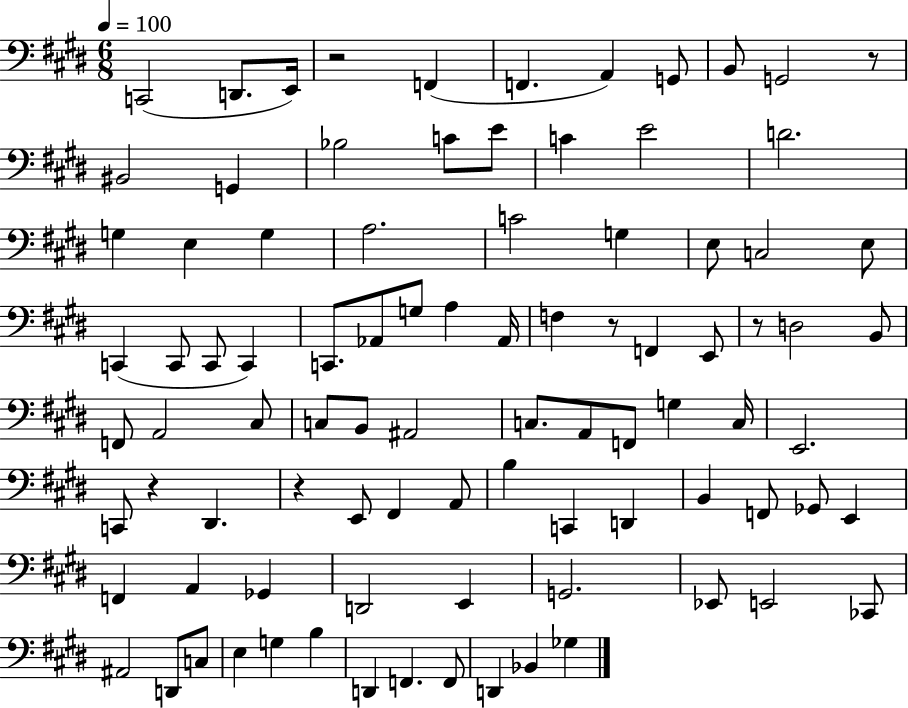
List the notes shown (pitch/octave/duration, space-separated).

C2/h D2/e. E2/s R/h F2/q F2/q. A2/q G2/e B2/e G2/h R/e B#2/h G2/q Bb3/h C4/e E4/e C4/q E4/h D4/h. G3/q E3/q G3/q A3/h. C4/h G3/q E3/e C3/h E3/e C2/q C2/e C2/e C2/q C2/e. Ab2/e G3/e A3/q Ab2/s F3/q R/e F2/q E2/e R/e D3/h B2/e F2/e A2/h C#3/e C3/e B2/e A#2/h C3/e. A2/e F2/e G3/q C3/s E2/h. C2/e R/q D#2/q. R/q E2/e F#2/q A2/e B3/q C2/q D2/q B2/q F2/e Gb2/e E2/q F2/q A2/q Gb2/q D2/h E2/q G2/h. Eb2/e E2/h Cb2/e A#2/h D2/e C3/e E3/q G3/q B3/q D2/q F2/q. F2/e D2/q Bb2/q Gb3/q